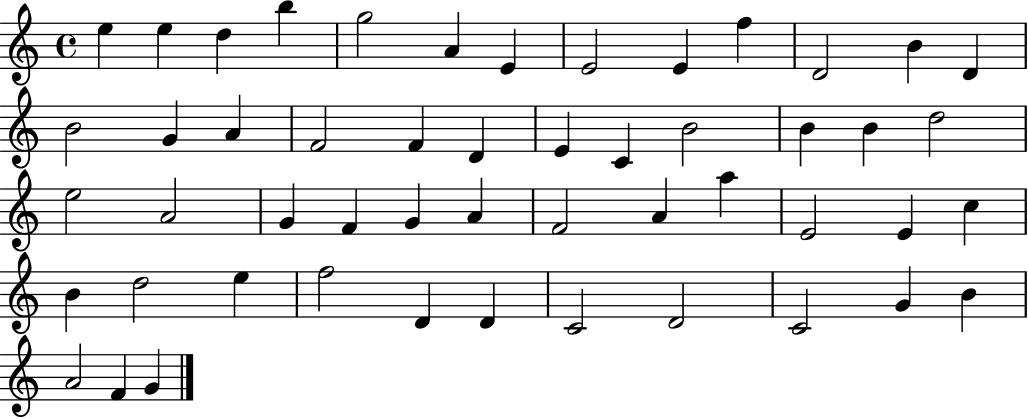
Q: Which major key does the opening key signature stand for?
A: C major